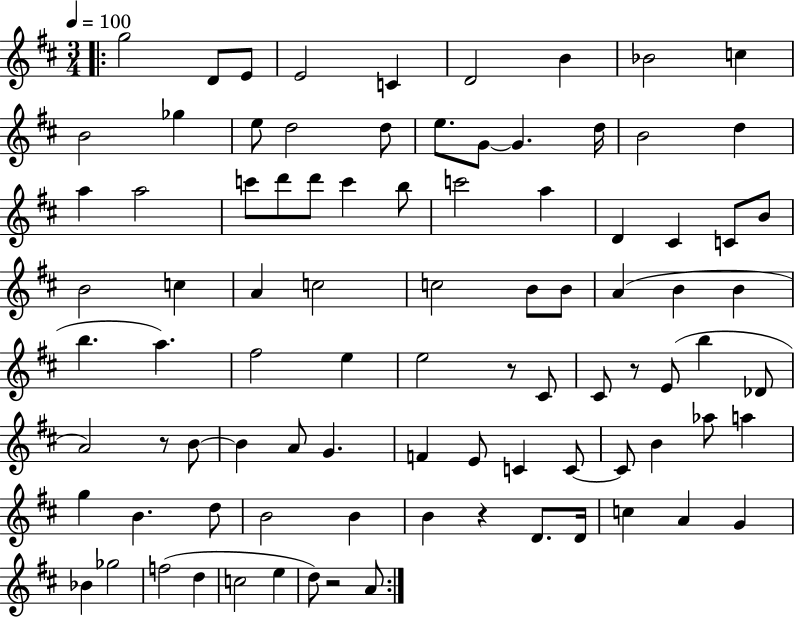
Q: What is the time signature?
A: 3/4